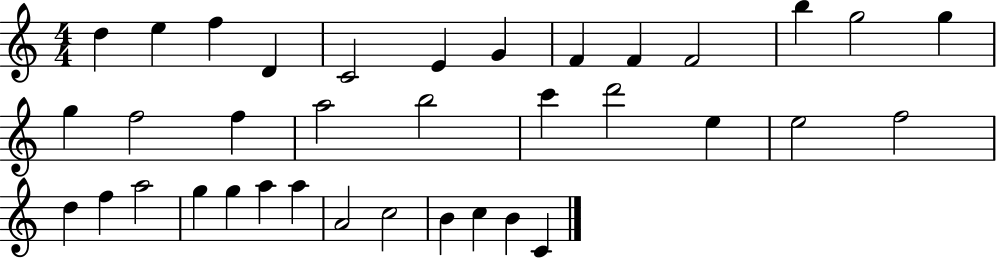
D5/q E5/q F5/q D4/q C4/h E4/q G4/q F4/q F4/q F4/h B5/q G5/h G5/q G5/q F5/h F5/q A5/h B5/h C6/q D6/h E5/q E5/h F5/h D5/q F5/q A5/h G5/q G5/q A5/q A5/q A4/h C5/h B4/q C5/q B4/q C4/q